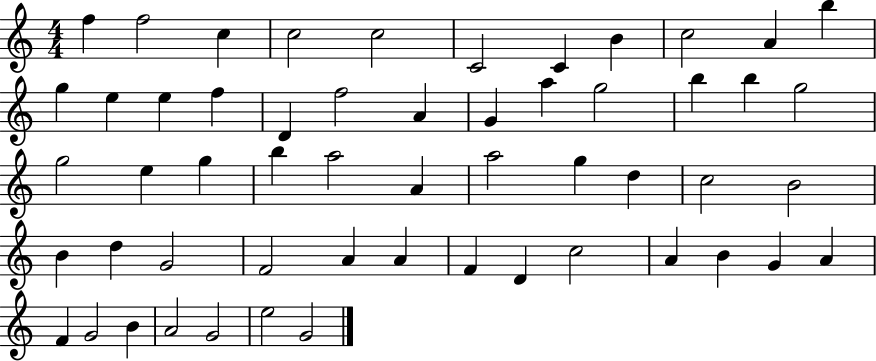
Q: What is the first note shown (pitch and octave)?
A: F5